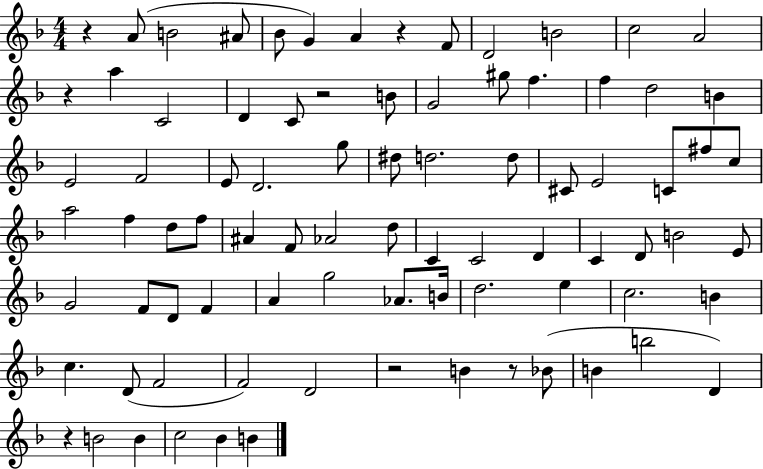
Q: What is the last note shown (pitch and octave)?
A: B4